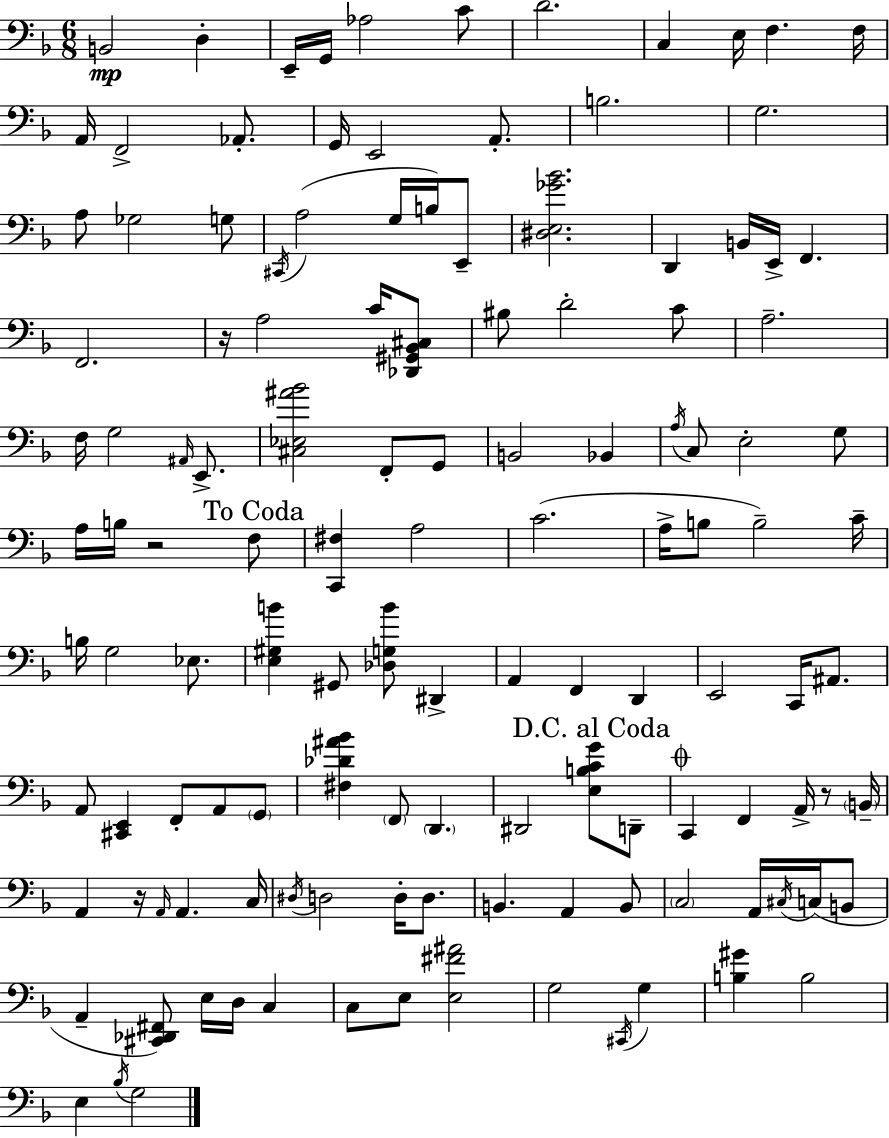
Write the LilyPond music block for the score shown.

{
  \clef bass
  \numericTimeSignature
  \time 6/8
  \key d \minor
  b,2\mp d4-. | e,16-- g,16 aes2 c'8 | d'2. | c4 e16 f4. f16 | \break a,16 f,2-> aes,8.-. | g,16 e,2 a,8.-. | b2. | g2. | \break a8 ges2 g8 | \acciaccatura { cis,16 }( a2 g16 b16) e,8-- | <dis e ges' bes'>2. | d,4 b,16 e,16-> f,4. | \break f,2. | r16 a2 c'16 <des, gis, bes, cis>8 | bis8 d'2-. c'8 | a2.-- | \break f16 g2 \grace { ais,16 } e,8.-> | <cis ees ais' bes'>2 f,8-. g,8 | b,2 bes,4 | \acciaccatura { a16 } c8 e2-. g8 | \break a16 b16 r2 f8 | \once \override Score.RehearsalMark.break-visibility = #begin-of-line-invisible \once \override Score.RehearsalMark.self-alignment-X = #RIGHT \mark "To Coda" <c, fis>4 a2 | c'2.( | a16-> b8 b2--) c'16-- | \break b16 g2 ees8. | <e gis b'>4 gis,8 <des g b'>8 dis,4-> | a,4 f,4 d,4 | e,2 c,16 ais,8. | \break a,8 <cis, e,>4 f,8-. a,8 \parenthesize g,8 | <fis des' ais' bes'>4 \parenthesize f,8 \parenthesize d,4. | dis,2 <e b c' g'>8 d,8-- | \once \override Score.RehearsalMark.break-visibility = #begin-of-line-invisible \once \override Score.RehearsalMark.self-alignment-X = #RIGHT \mark "D.C. al Coda" <>^\markup { \musicglyph "scripts.coda" } c,4 f,4 a,16-> r8 \parenthesize b,16-- | \break a,4 r16 \grace { a,16 } a,4. c16 | \acciaccatura { dis16 } d2 d16-. d8. | b,4. a,4 b,8 | \parenthesize c2 a,16 \acciaccatura { cis16 } c16( b,8 | \break a,4-- <cis, des, fis,>8) e16 d16 c4 | c8 e8 <e fis' ais'>2 | g2 \acciaccatura { cis,16 } g4 | <b gis'>4 b2 | \break e4 \acciaccatura { bes16 } g2 | \bar "|."
}